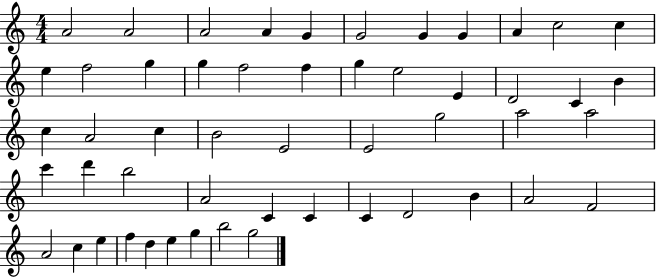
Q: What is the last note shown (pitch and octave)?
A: G5